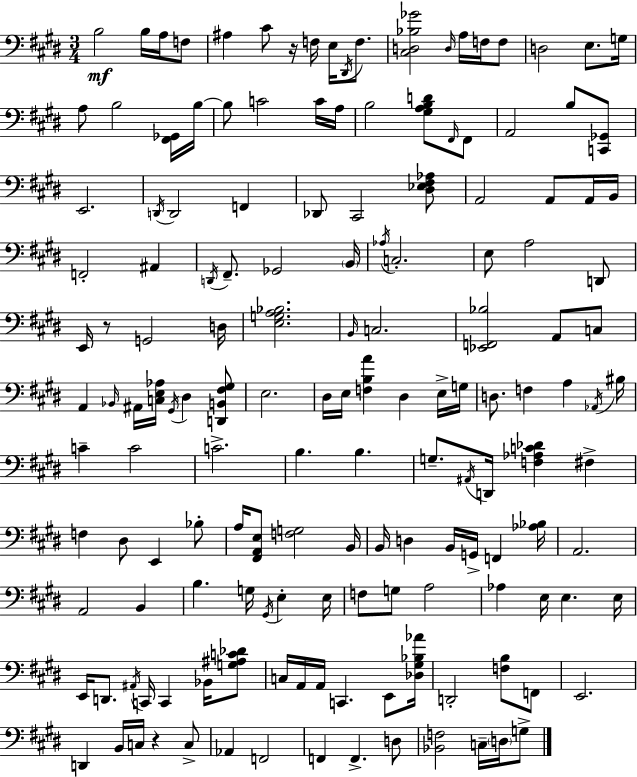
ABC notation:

X:1
T:
M:3/4
L:1/8
K:E clef=bass
!mf!B,4 B,/2 A,/2 =F, | ^A,2 C z/2 =F,/2 E,/2 {/D,,/2} =F,3/2 | [C,=D,_B,_G]4 {=D,/2} A,/2 =F,/2 =F, | =D,4 E,3/2 =G,/2 |
A, B,4 [F,,_G,,]/2 B,/2- | B, =C4 =C/2 A,/2 | B,4 [G,A,B,=D] {F,,/2} F,, | A,,4 B, [=C,,_G,,] |
E,,6 | {/=D,,/2} =D,,4 =F,,2 | _D,, C,,4 [^D,_E,F,_A,] | A,,4 A,, A,,/2 B,,/2 |
.=F,,4 ^A,,2 | {/=D,,/2} !tenuto!F,,3/2 _G,,4 B,,/2 | {/_A,/2} .=C,6 | E, A,4 =D,, |
E,,/2 z =G,,4 =D,/2 | [E,=G,A,_B,]6 | {B,,/2} =C,6 | [_E,,=F,,_B,]4 A,, =C, |
A,,2 {_B,,/2} ^A,,/2 [=C,E,_A,]/2 {/G,,/2} D,2 [=D,,=B,,F,G,] | E,6 | D,/2 E,/2 [=F,B,A]2 D,2 !accent!E,/2 =G,/2 | =D,3/2 =F,2 A,2 {/_A,,/2} ^B,/2 |
!tenuto!=C2 =C4 | !accent!=C6 | B,3 B,3 | !tenuto!=G,3/2 {/^A,,/2} =D,,/2 [=F,_A,=C_D]2 !accent!^F,2 |
=F,2 D, E,,2 ._B, | A,/2 [F,,A,,E,] [=F,=G,]4 B,,/2 | B,,/2 =D,2 B,,/2 !accent!=G,,/2 =F,,2 [_A,_B,]/2 | A,,6 |
A,,4 B,,2 | B,3 =G,/2 {/^G,,/2} .E,2 E,/2 | =F, =G, A,4 | _A,2 E,/2 E,3 E,/2 |
E,,/2 =D,,3/2 {/^A,,/2} =C,,/2 =C,,2 _B,,/2 [=G,^A,=C_D] | =C,/2 A,,/2 A,,/2 =C,,3 E,, [_D,G,_B,_A]/2 | .=D,,4 [=F,B,] =F,, | E,,6 |
=D,,2 B,,/2 =C,/2 z2 !accent!=C, | _A,,2 =F,,4 | =F,,2 !accent!=F,,3 =D, | [_B,,=F,]4 !tenuto!=C,/2 =D,/2 !accent!=G, |]